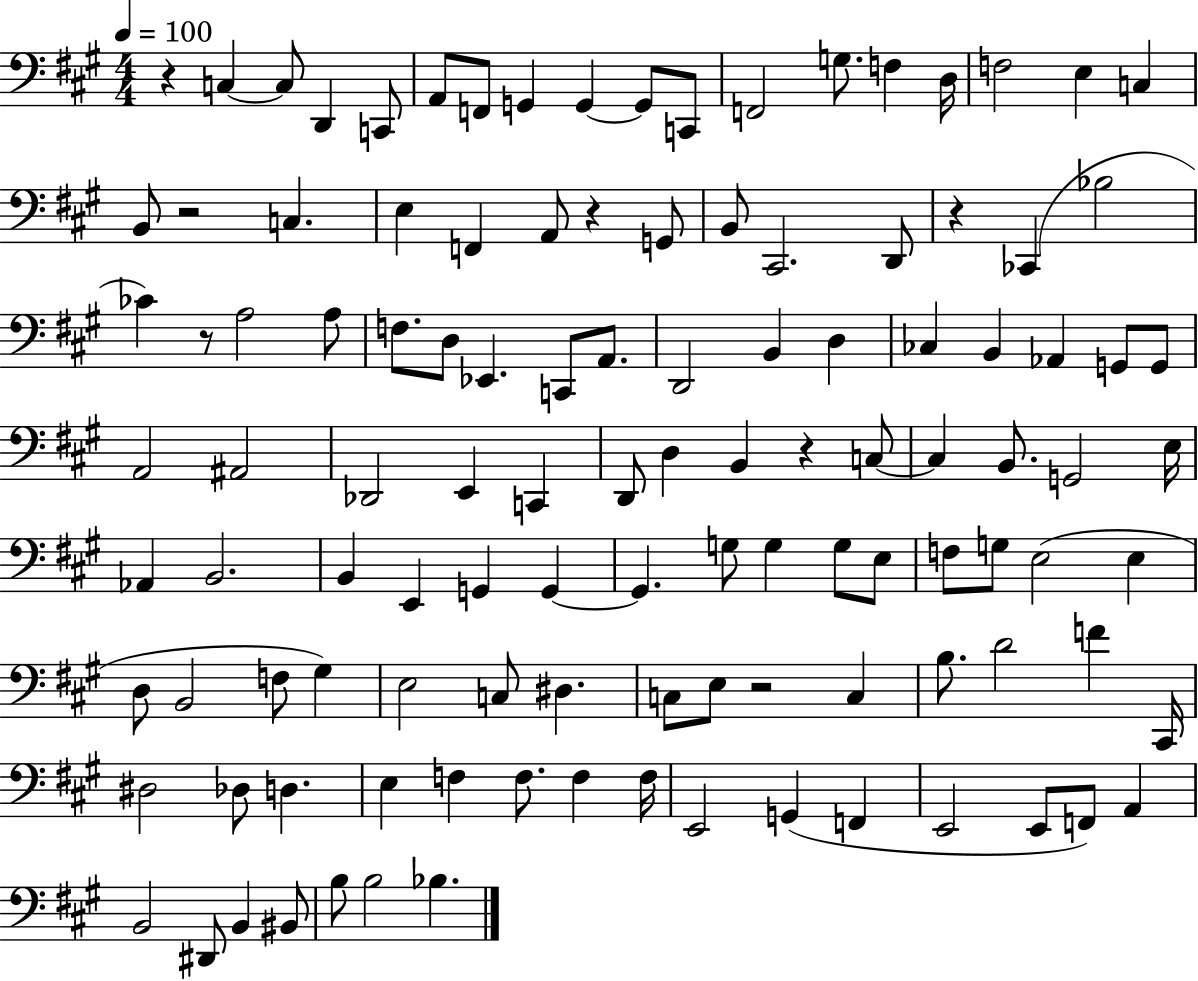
R/q C3/q C3/e D2/q C2/e A2/e F2/e G2/q G2/q G2/e C2/e F2/h G3/e. F3/q D3/s F3/h E3/q C3/q B2/e R/h C3/q. E3/q F2/q A2/e R/q G2/e B2/e C#2/h. D2/e R/q Cb2/q Bb3/h Cb4/q R/e A3/h A3/e F3/e. D3/e Eb2/q. C2/e A2/e. D2/h B2/q D3/q Cb3/q B2/q Ab2/q G2/e G2/e A2/h A#2/h Db2/h E2/q C2/q D2/e D3/q B2/q R/q C3/e C3/q B2/e. G2/h E3/s Ab2/q B2/h. B2/q E2/q G2/q G2/q G2/q. G3/e G3/q G3/e E3/e F3/e G3/e E3/h E3/q D3/e B2/h F3/e G#3/q E3/h C3/e D#3/q. C3/e E3/e R/h C3/q B3/e. D4/h F4/q C#2/s D#3/h Db3/e D3/q. E3/q F3/q F3/e. F3/q F3/s E2/h G2/q F2/q E2/h E2/e F2/e A2/q B2/h D#2/e B2/q B#2/e B3/e B3/h Bb3/q.